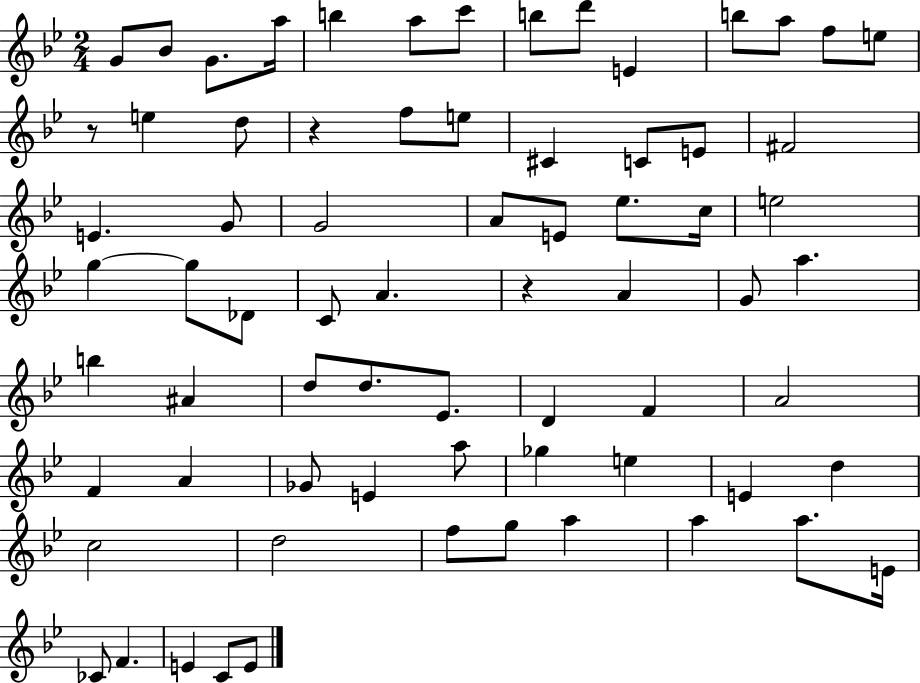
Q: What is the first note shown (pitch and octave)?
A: G4